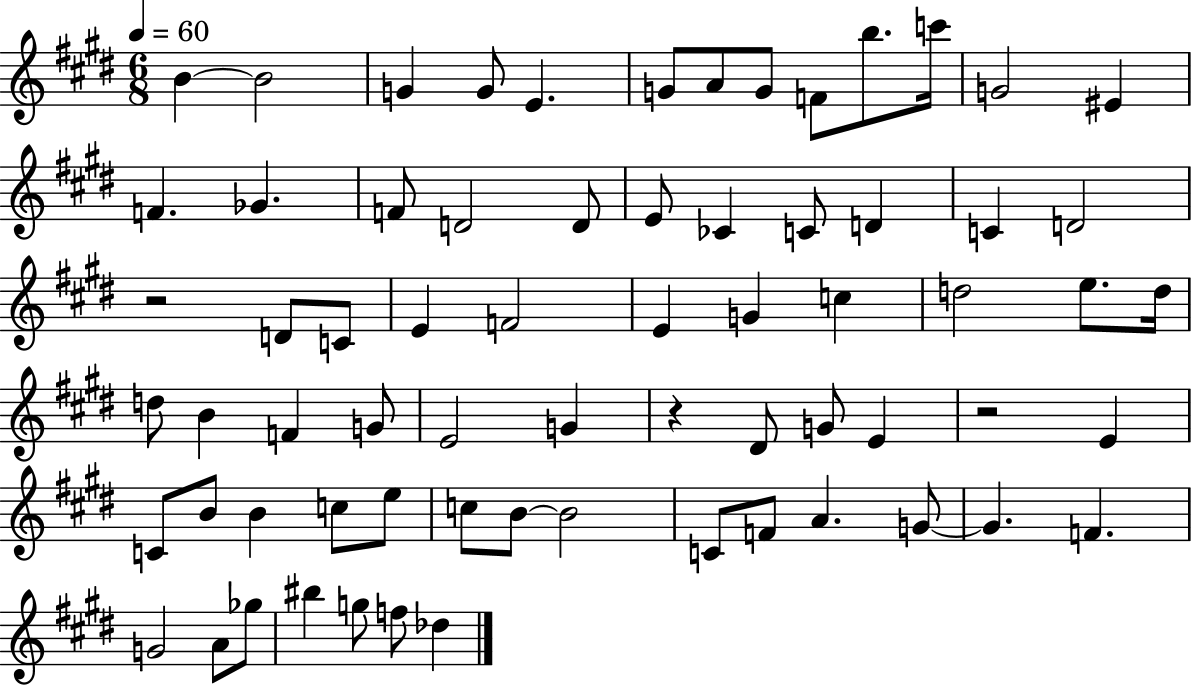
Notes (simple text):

B4/q B4/h G4/q G4/e E4/q. G4/e A4/e G4/e F4/e B5/e. C6/s G4/h E#4/q F4/q. Gb4/q. F4/e D4/h D4/e E4/e Cb4/q C4/e D4/q C4/q D4/h R/h D4/e C4/e E4/q F4/h E4/q G4/q C5/q D5/h E5/e. D5/s D5/e B4/q F4/q G4/e E4/h G4/q R/q D#4/e G4/e E4/q R/h E4/q C4/e B4/e B4/q C5/e E5/e C5/e B4/e B4/h C4/e F4/e A4/q. G4/e G4/q. F4/q. G4/h A4/e Gb5/e B#5/q G5/e F5/e Db5/q